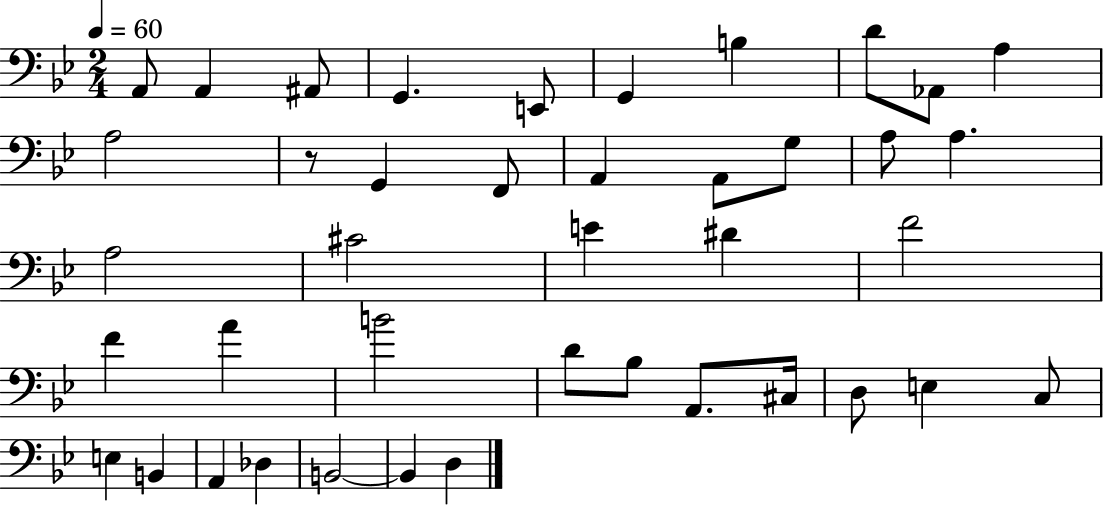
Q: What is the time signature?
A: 2/4